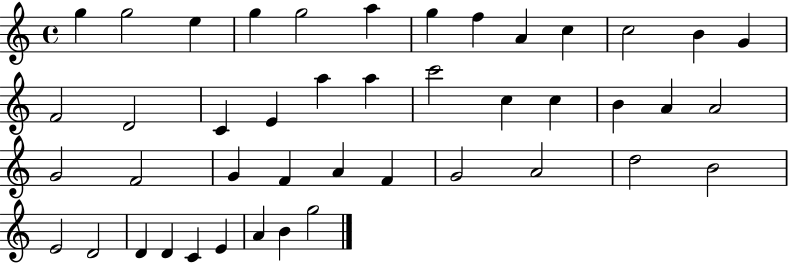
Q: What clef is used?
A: treble